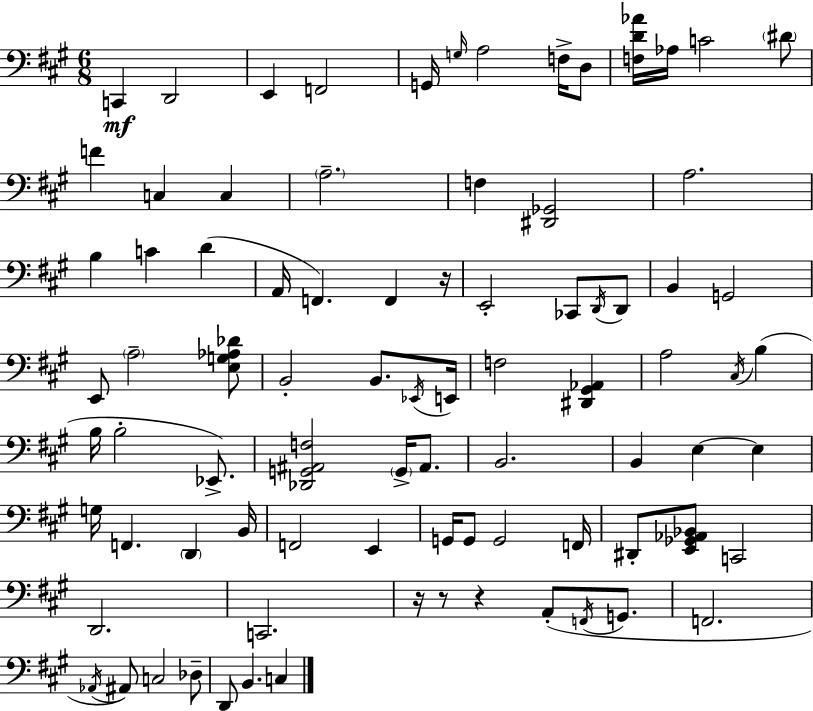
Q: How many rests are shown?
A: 4